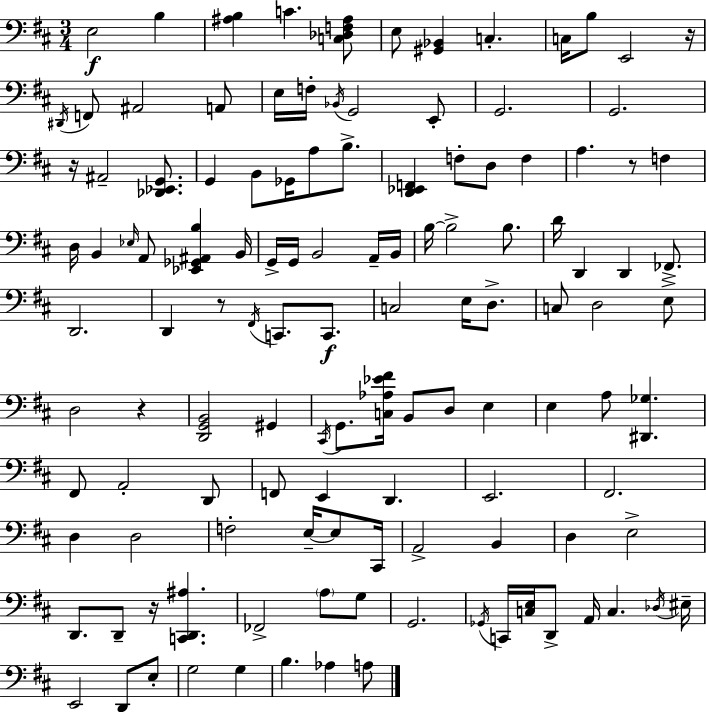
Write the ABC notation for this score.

X:1
T:
M:3/4
L:1/8
K:D clef=bass
!f!E,4 B,2 | [^A,B,]2 =C3 [=C,_D,=F,^A,] | E, [^G,,_B,,]2 .=C,3 | =C,/2 B, E,,4 z/2 |
{/^D,,/2} =F,, ^A,,4 =A,, | E,/2 .=F,/2 {/_B,,/2} G,,4 .E,, | G,,6 | G,,6 |
z/2 !tenuto!^A,,4 [_D,,_E,,G,,]3/2 | G,,2 B,, _G,,/2 A, !accent!B,3/2 | [D,,_E,,=F,,]2 .=F, D, =F,2 | A,3 z =F,2 |
D,/2 B,,2 {_E,/2} A,, [_E,,_G,,^A,,B,]2 B,,/2 | !accent!G,,/2 G,,/2 B,,4 !tenuto!A,,/2 B,,/2 | B,/2- !accent!B,4 B,3/2 | D/2 D,,2 D,,2 !accent!_F,,3/2 |
D,,6 | D,,2 z {/F,,/2} =C,,3/2 !f!=C,,3/2 | =C,4 E,/2 !accent!D,3/2 | =C, D,4 !accent!E, |
D,4 z2 | [D,,G,,B,,]4 ^G,,2 | {/C,,/2} G,,3/2 [=C,_A,_EF]/2 B,, D, =E,2 | E,2 A, [^D,,_G,]3 |
F,, .A,,4 D,, | =F,, E,,2 D,,3 | E,,6 | F,,6 |
D,2 D,4 | .=F,4 !tenuto!E,/2- E, C,,/2 | !accent!A,,4 B,,2 | D,2 !accent!E,4 |
D,,3/2 !tenuto!D,, z/2 [=C,,D,,^A,]3 | !accent!_F,,4 A, G, | G,,6 | {/_G,,/2} =C,,/2 [=C,E,]/2 !accent!D,, A,,/2 =C,3 {/_D,/2} !tenuto!^E,/2 |
E,,4 D,, .E, | G,4 G,2 | B,3 _A,2 =A, |]